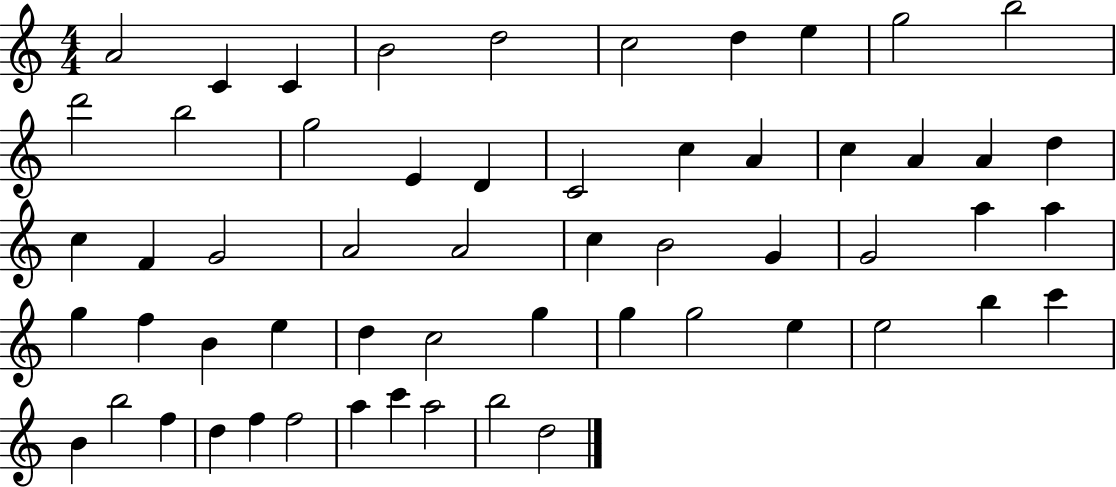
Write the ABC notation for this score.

X:1
T:
M:4/4
L:1/8
K:C
A4 C2 C2 | B4 d4 | c4 d2 e2 | g4 b4 |
d'4 b4 | g4 E2 D2 | C4 c2 A2 | c2 A2 A2 d2 |
c2 F2 G4 | A4 A4 | c2 B4 G2 | G4 a2 a2 |
g2 f2 B2 e2 | d2 c4 g2 | g2 g4 e2 | e4 b2 c'2 |
B2 b4 f2 | d2 f2 f4 | a2 c'2 a4 | b4 d4 |]